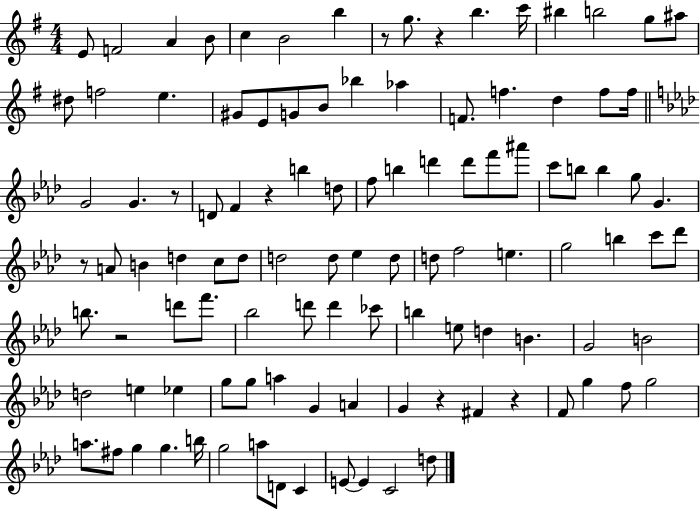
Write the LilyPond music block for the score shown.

{
  \clef treble
  \numericTimeSignature
  \time 4/4
  \key g \major
  e'8 f'2 a'4 b'8 | c''4 b'2 b''4 | r8 g''8. r4 b''4. c'''16 | bis''4 b''2 g''8 ais''8 | \break dis''8 f''2 e''4. | gis'8 e'8 g'8 b'8 bes''4 aes''4 | f'8. f''4. d''4 f''8 f''16 | \bar "||" \break \key aes \major g'2 g'4. r8 | d'8 f'4 r4 b''4 d''8 | f''8 b''4 d'''4 d'''8 f'''8 ais'''8 | c'''8 b''8 b''4 g''8 g'4. | \break r8 a'8 b'4 d''4 c''8 d''8 | d''2 d''8 ees''4 d''8 | d''8 f''2 e''4. | g''2 b''4 c'''8 des'''8 | \break b''8. r2 d'''8 f'''8. | bes''2 d'''8 d'''4 ces'''8 | b''4 e''8 d''4 b'4. | g'2 b'2 | \break d''2 e''4 ees''4 | g''8 g''8 a''4 g'4 a'4 | g'4 r4 fis'4 r4 | f'8 g''4 f''8 g''2 | \break a''8. fis''8 g''4 g''4. b''16 | g''2 a''8 d'8 c'4 | e'8~ e'4 c'2 d''8 | \bar "|."
}